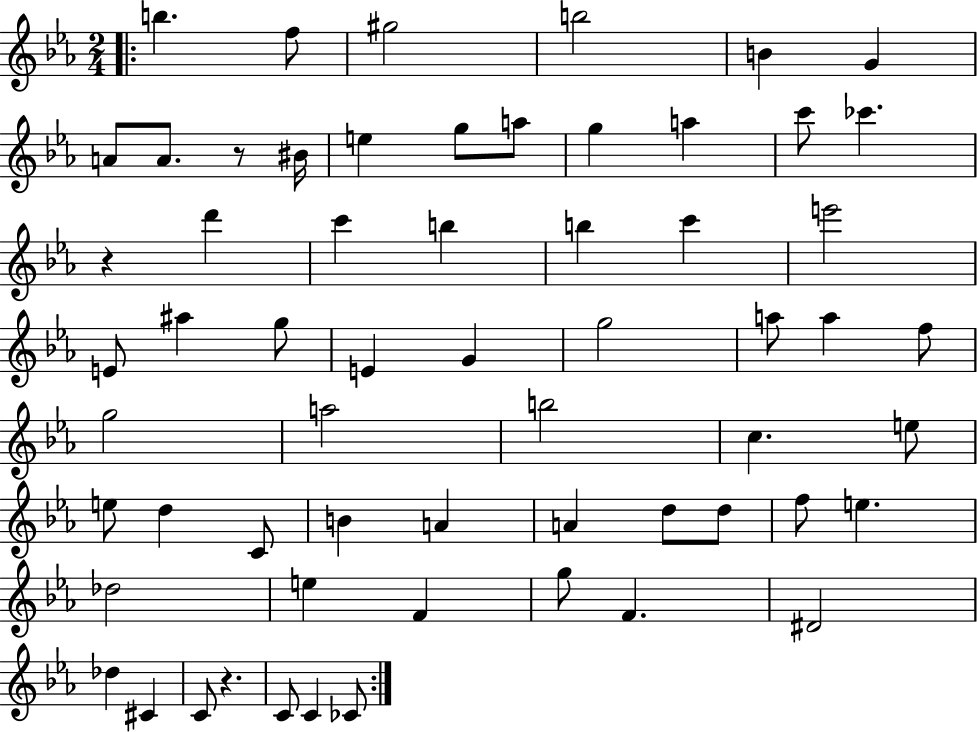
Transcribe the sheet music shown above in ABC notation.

X:1
T:
M:2/4
L:1/8
K:Eb
|: =b3 f | ^g4 | =b4 | =B2 G2 |
=A =A3/2 z ^B/2 | =e2 g =a | g2 =a2 | c' _c'3 |
z2 d'2 | c'2 =b2 | =b2 c'2 | =e'4 |
=E ^a2 g | =E2 G2 | g4 | =a =a2 f |
g4 | =a4 | =b4 | c3 =e |
=e d2 C | =B2 =A2 | =A2 d d | f =e3 |
_d4 | =e2 F2 | g F3 | ^D4 |
_d2 ^C2 | C z3 | C C2 _C :|